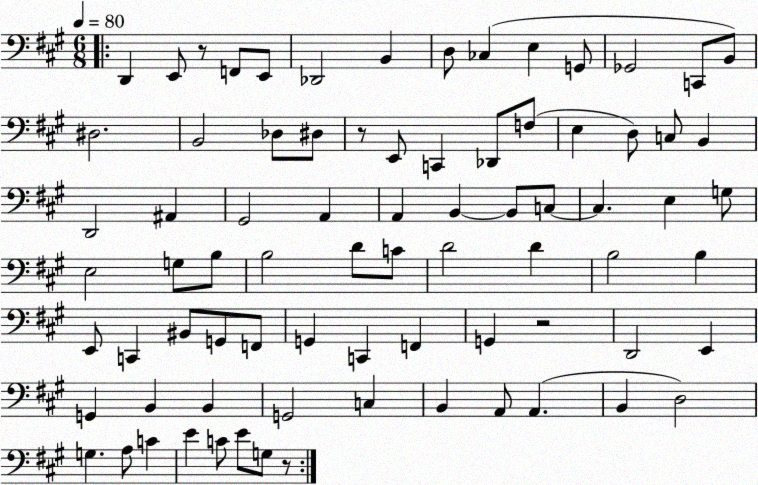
X:1
T:
M:6/8
L:1/8
Q:1/4=80
K:A clef=bass
|: D,,2 E,, z =F,, E,, | _D,,4 B,,2 | D, (_C,2 E,2 =G,, | _G,,4 =C,, B,,) |
^D,6 | B,,4 _D, ^D, | z E,, =C,,2 _D,, (=F, | E,2 D,) =C, B,,2 |
D,,4 ^A,,2 | G,,4 A,,2 | A,,2 B,,2- B,, =C,- | =C,3 E,2 =G, |
E,4 =G, B, | B,4 D =C | D4 D2 | B,4 B,2 |
E,, =C,,2 ^B,, =G,, =F,, | =G,,2 =C,,2 =F,,2 | =G,,2 z4 | D,,4 E,,2 |
=G,,2 B,,2 B,,2 | =G,,4 =C,2 | B,,2 A,, (A,,3 | B,,2 D,4) |
=G,3 A, =C2 | E2 =C E =G, z :|